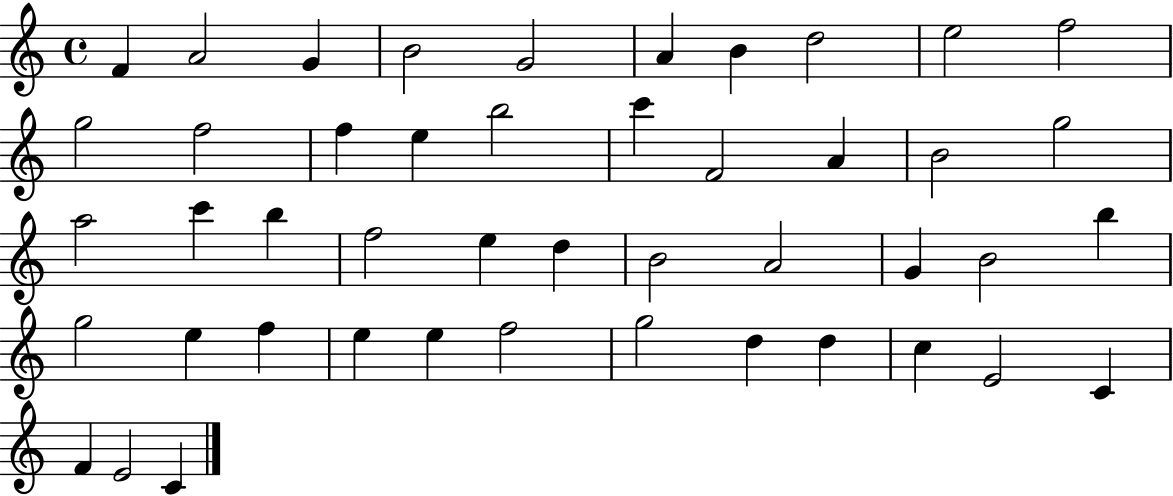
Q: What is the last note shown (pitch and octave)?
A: C4